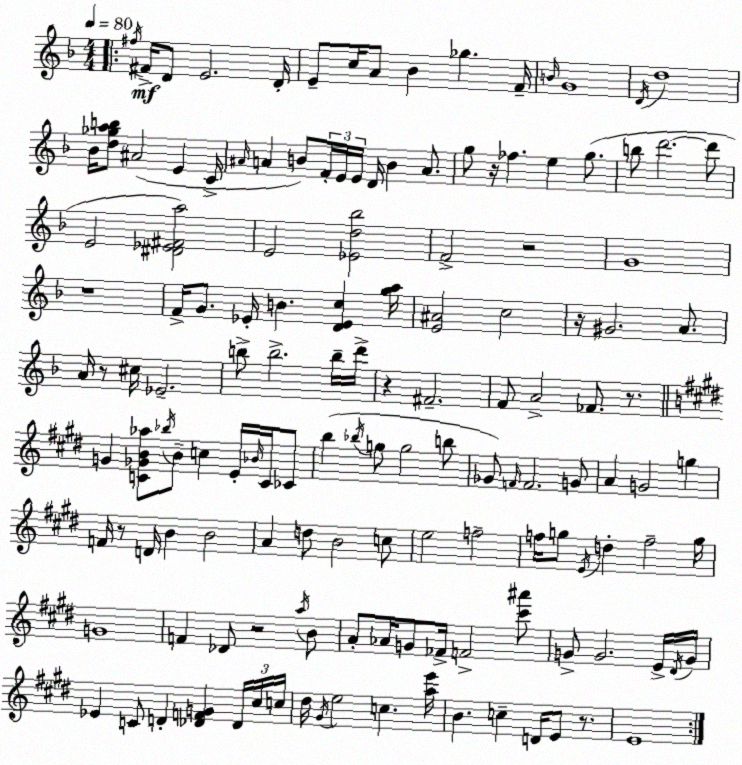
X:1
T:
M:4/4
L:1/8
Q:1/4=80
K:Dm
|: {/^f/2} !mf!!accent!^F/2 D E6 .D/2 | !tenuto!E c/2 A B2 _g3 !tenuto!F/2 | {=B/2} G8 | {/D/2} d8 |
B/2 [d_ga=b] (^A4 E2 !accent!C/2 | {^A/2} =A2 =B) (3.F/2 E/2 E/2 D/2 =B2 =A3/2 | g z/2 _f3 e2 (g3/2 | =b d'6- d' |
E4 [^D_E^Fa]4) | E4 [_Edb]4 | !accent!F4 z4 | G8 |
z8 | !accent!F/2 G3/2 ._E/2 =B3 [D_Ec]2 [ga]/2 | [E^A]4 c4 | z/2 ^G6 A3/2 |
A/2 z ^c/2 !tenuto!_E6 | !accent!=b !accent!=b6 !tenuto!=b/2 !accent!d'/2 | z2 !tenuto!^F6 | F !accent!A4 _F3/2 z3/2 ||
K:E
=G2 [=C_GB_a] {/_b/2} !tenuto!=B =c2 .E/2 {_B/2} =C/2 _C | (b2 {/_b/2} =g =g4 =b | _G) {=F/2} =F6 =G | A2 =G4 =g2 |
=F/2 z =D/2 B2 B4 | A2 =d B4 =c | e4 !tenuto!=f4 | =f/2 =g {/E/2} .=d2 !tenuto!=f4 =g/2 |
=G8 | =F2 _D z4 {/a/2} B | .A _A/2 =G !accent!_F/2 !accent!=F4 [c'^a'] | !accent!=G =G6 !accent!E/2 {/D/2} =G/2 |
_E2 =C .=D2 [_D=F=G]2 (3_D/2 ^c/2 =c/2 | d/2 {/G/2} e4 =c3 [ae']/2 | B3 !tenuto!=c2 =D/2 E z3/2 | E8 :|